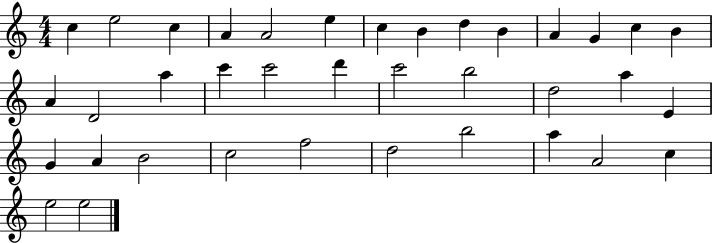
{
  \clef treble
  \numericTimeSignature
  \time 4/4
  \key c \major
  c''4 e''2 c''4 | a'4 a'2 e''4 | c''4 b'4 d''4 b'4 | a'4 g'4 c''4 b'4 | \break a'4 d'2 a''4 | c'''4 c'''2 d'''4 | c'''2 b''2 | d''2 a''4 e'4 | \break g'4 a'4 b'2 | c''2 f''2 | d''2 b''2 | a''4 a'2 c''4 | \break e''2 e''2 | \bar "|."
}